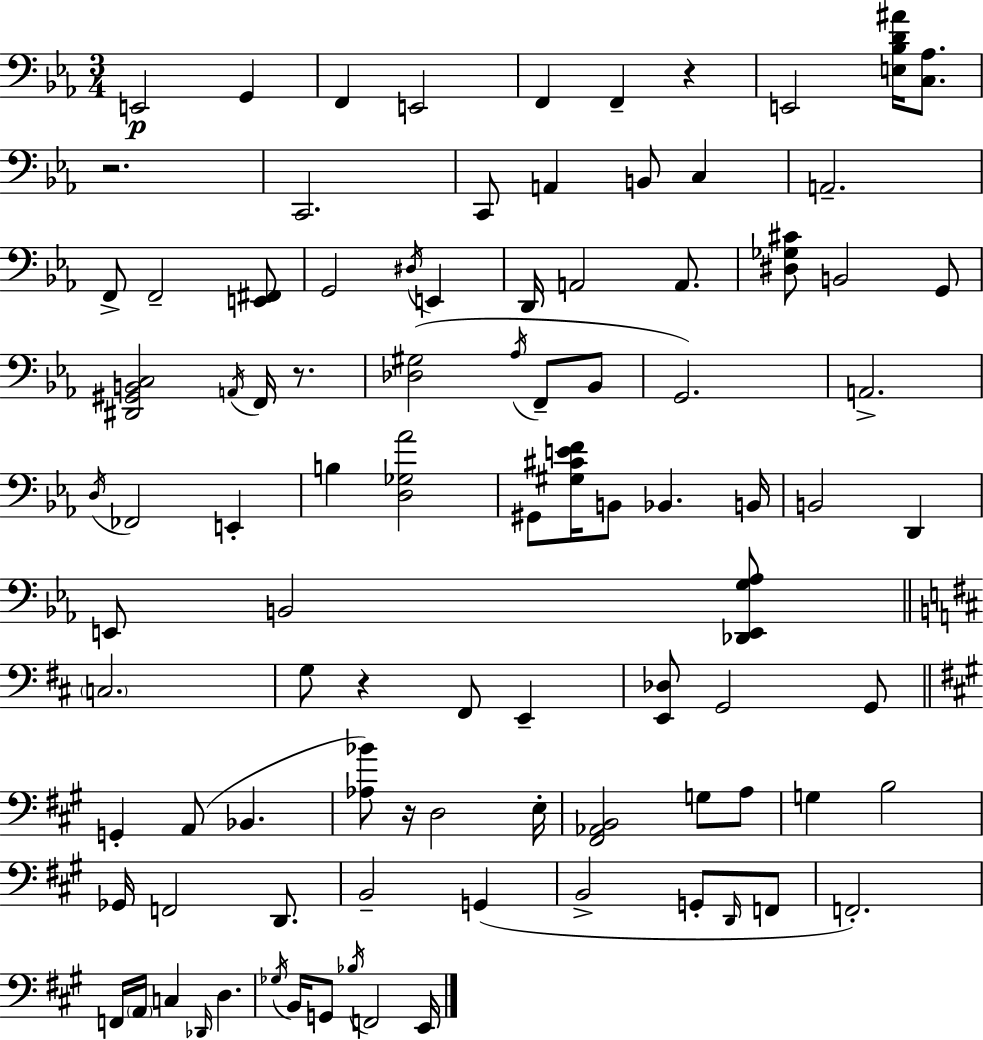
E2/h G2/q F2/q E2/h F2/q F2/q R/q E2/h [E3,Bb3,D4,A#4]/s [C3,Ab3]/e. R/h. C2/h. C2/e A2/q B2/e C3/q A2/h. F2/e F2/h [E2,F#2]/e G2/h {D#3/s} E2/q D2/s A2/h A2/e. [D#3,Gb3,C#4]/e B2/h G2/e [D#2,G#2,B2,C3]/h {A2/s} F2/s R/e. [Db3,G#3]/h {Ab3/s} F2/e Bb2/e G2/h. A2/h. {D3/s} Fb2/h E2/q B3/q [D3,Gb3,Ab4]/h G#2/e [G#3,C#4,E4,F4]/s B2/e Bb2/q. B2/s B2/h D2/q E2/e B2/h [Db2,E2,G3,Ab3]/e C3/h. G3/e R/q F#2/e E2/q [E2,Db3]/e G2/h G2/e G2/q A2/e Bb2/q. [Ab3,Bb4]/e R/s D3/h E3/s [F#2,Ab2,B2]/h G3/e A3/e G3/q B3/h Gb2/s F2/h D2/e. B2/h G2/q B2/h G2/e {D2/s} F2/e F2/h. F2/s A2/s C3/q {Db2/s} D3/q. {Gb3/s} B2/s G2/e {Bb3/s} F2/h E2/s